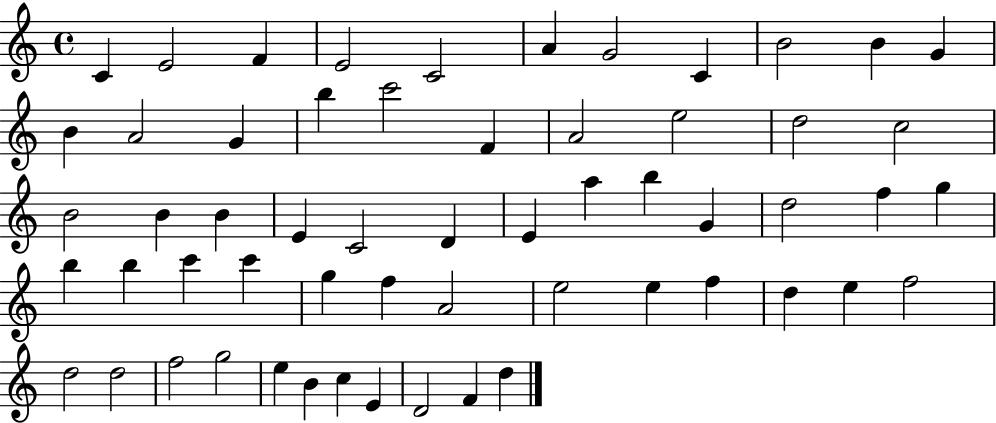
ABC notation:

X:1
T:
M:C
L:1/8
K:C
C2 E4 F2 | E4 C4 | A2 G4 C2 | B4 B2 G2 |
B2 A4 G2 | b2 c'4 F2 | A4 e4 | d4 c4 |
B4 B2 B2 | E2 C4 D2 | E2 a2 b2 G2 | d4 f2 g2 |
b2 b2 c'2 c'2 | g2 f2 A4 | e4 e2 f2 | d2 e2 f4 |
d4 d4 | f4 g4 | e2 B2 c2 E2 | D4 F2 d2 |]